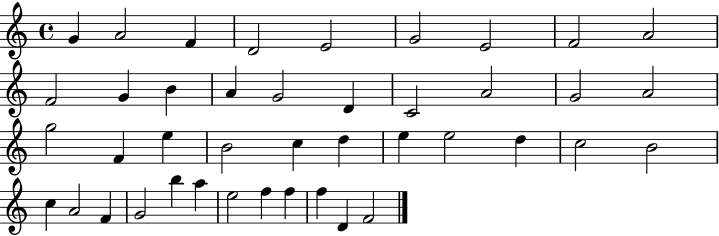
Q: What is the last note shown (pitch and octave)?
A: F4